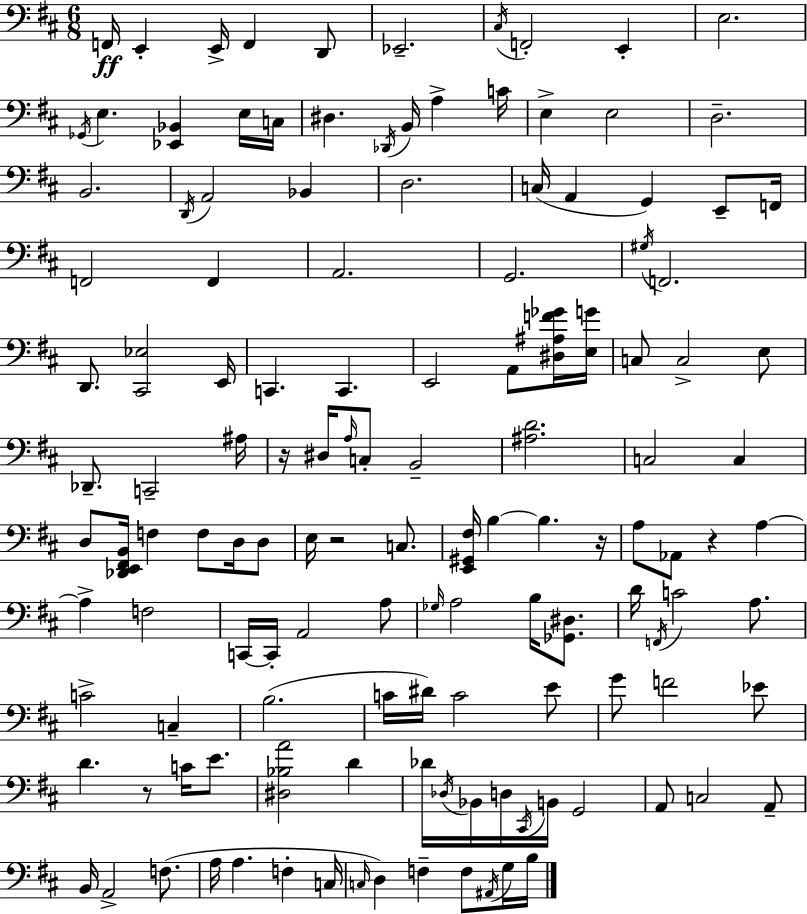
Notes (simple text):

F2/s E2/q E2/s F2/q D2/e Eb2/h. {C#3/s} F2/h E2/q E3/h. {Gb2/s} E3/q. [Eb2,Bb2]/q E3/s C3/s D#3/q. {Db2/s} B2/s A3/q C4/s E3/q E3/h D3/h. B2/h. {D2/s} A2/h Bb2/q D3/h. C3/s A2/q G2/q E2/e F2/s F2/h F2/q A2/h. G2/h. {G#3/s} F2/h. D2/e. [C#2,Eb3]/h E2/s C2/q. C2/q. E2/h A2/e [D#3,A#3,F4,Gb4]/s [E3,G4]/s C3/e C3/h E3/e Db2/e. C2/h A#3/s R/s D#3/s {A3/s} C3/e B2/h [A#3,D4]/h. C3/h C3/q D3/e [Db2,E2,F#2,B2]/s F3/q F3/e D3/s D3/e E3/s R/h C3/e. [E2,G#2,F#3]/s B3/q B3/q. R/s A3/e Ab2/e R/q A3/q A3/q F3/h C2/s C2/s A2/h A3/e {Gb3/s} A3/h B3/s [Gb2,D#3]/e. D4/s {F2/s} C4/h A3/e. C4/h C3/q B3/h. C4/s D#4/s C4/h E4/e G4/e F4/h Eb4/e D4/q. R/e C4/s E4/e. [D#3,Bb3,A4]/h D4/q Db4/s {Db3/s} Bb2/s D3/s {C#2/s} B2/s G2/h A2/e C3/h A2/e B2/s A2/h F3/e. A3/s A3/q. F3/q C3/s {C3/s} D3/q F3/q F3/e {A#2/s} G3/s B3/s